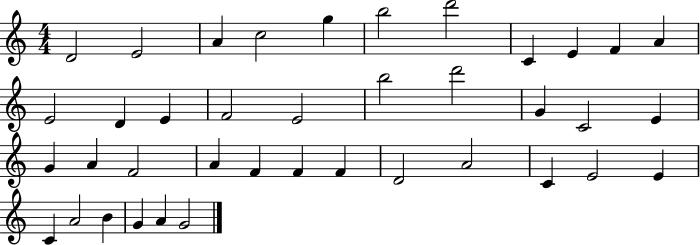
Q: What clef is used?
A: treble